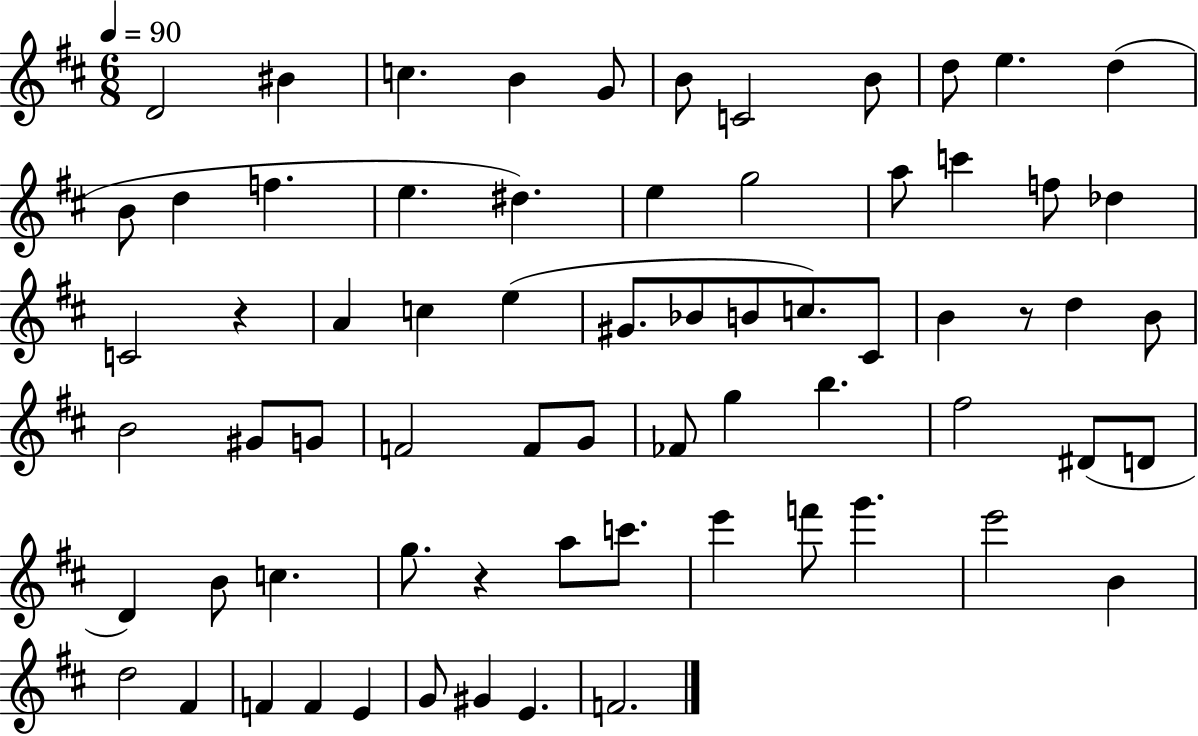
X:1
T:
M:6/8
L:1/8
Q:1/4=90
K:D
D4 ^B2 | =c3 B2 G | B =C4 B | d e3 (d2 |
B d2 =f3 | e3 ^d3) | e2 g4 | a =c'2 =f _d2 |
=C4 z2 | A2 =c2 (e2 | ^G3/2 _B =B =c3/2) ^C | B2 z d2 B |
B4 ^G =G | =F4 =F G | _F g2 b3 | f4 (^D =D |
D2) B =c3 | g3/2 z2 a =c'3/2 | e'2 =f' g'3 | e'4 B2 |
d4 F2 | =F2 =F2 E2 | G ^G2 E3 | =F6 |]